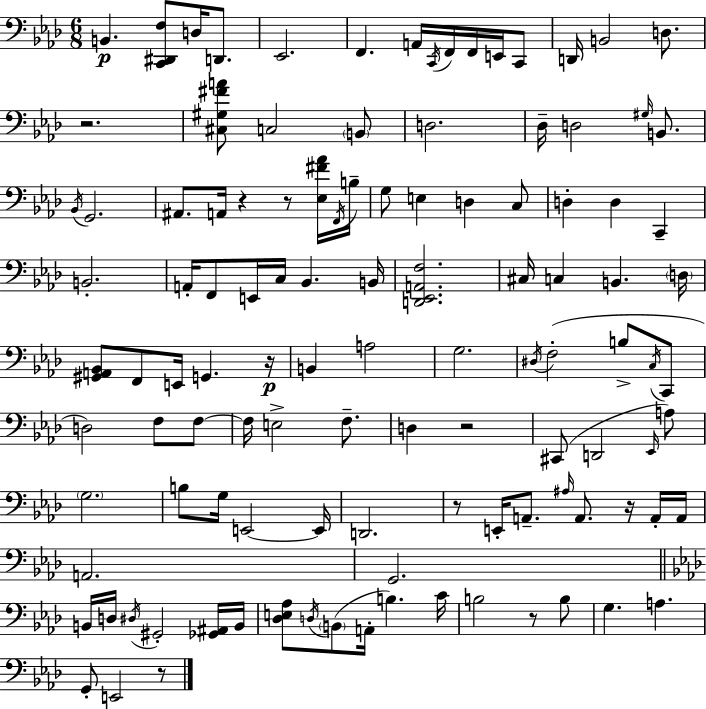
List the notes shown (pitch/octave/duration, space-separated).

B2/q. [C2,D#2,F3]/e D3/s D2/e. Eb2/h. F2/q. A2/s {C2/s} F2/s F2/s E2/s C2/e D2/s B2/h D3/e. R/h. [C#3,G#3,F#4,A4]/e C3/h B2/e D3/h. Db3/s D3/h {G#3/s} B2/e. {Bb2/s} G2/h. A#2/e. A2/s R/q R/e [Eb3,F#4,Ab4]/s {F2/s} B3/s G3/e E3/q D3/q C3/e D3/q D3/q C2/q B2/h. A2/s F2/e E2/s C3/s Bb2/q. B2/s [D2,Eb2,A2,F3]/h. C#3/s C3/q B2/q. D3/s [G#2,A2,Bb2]/e F2/e E2/s G2/q. R/s B2/q A3/h G3/h. {D#3/s} F3/h B3/e {C3/s} C2/e D3/h F3/e F3/e F3/s E3/h F3/e. D3/q R/h C#2/e D2/h {Eb2/s} A3/e G3/h. B3/e G3/s E2/h E2/s D2/h. R/e E2/s A2/e. {A#3/s} A2/e. R/s A2/s A2/s A2/h. G2/h. B2/s D3/s {D#3/s} G#2/h [Gb2,A#2]/s B2/s [Db3,E3,Ab3]/e {D3/s} B2/e A2/s B3/q. C4/s B3/h R/e B3/e G3/q. A3/q. G2/e E2/h R/e